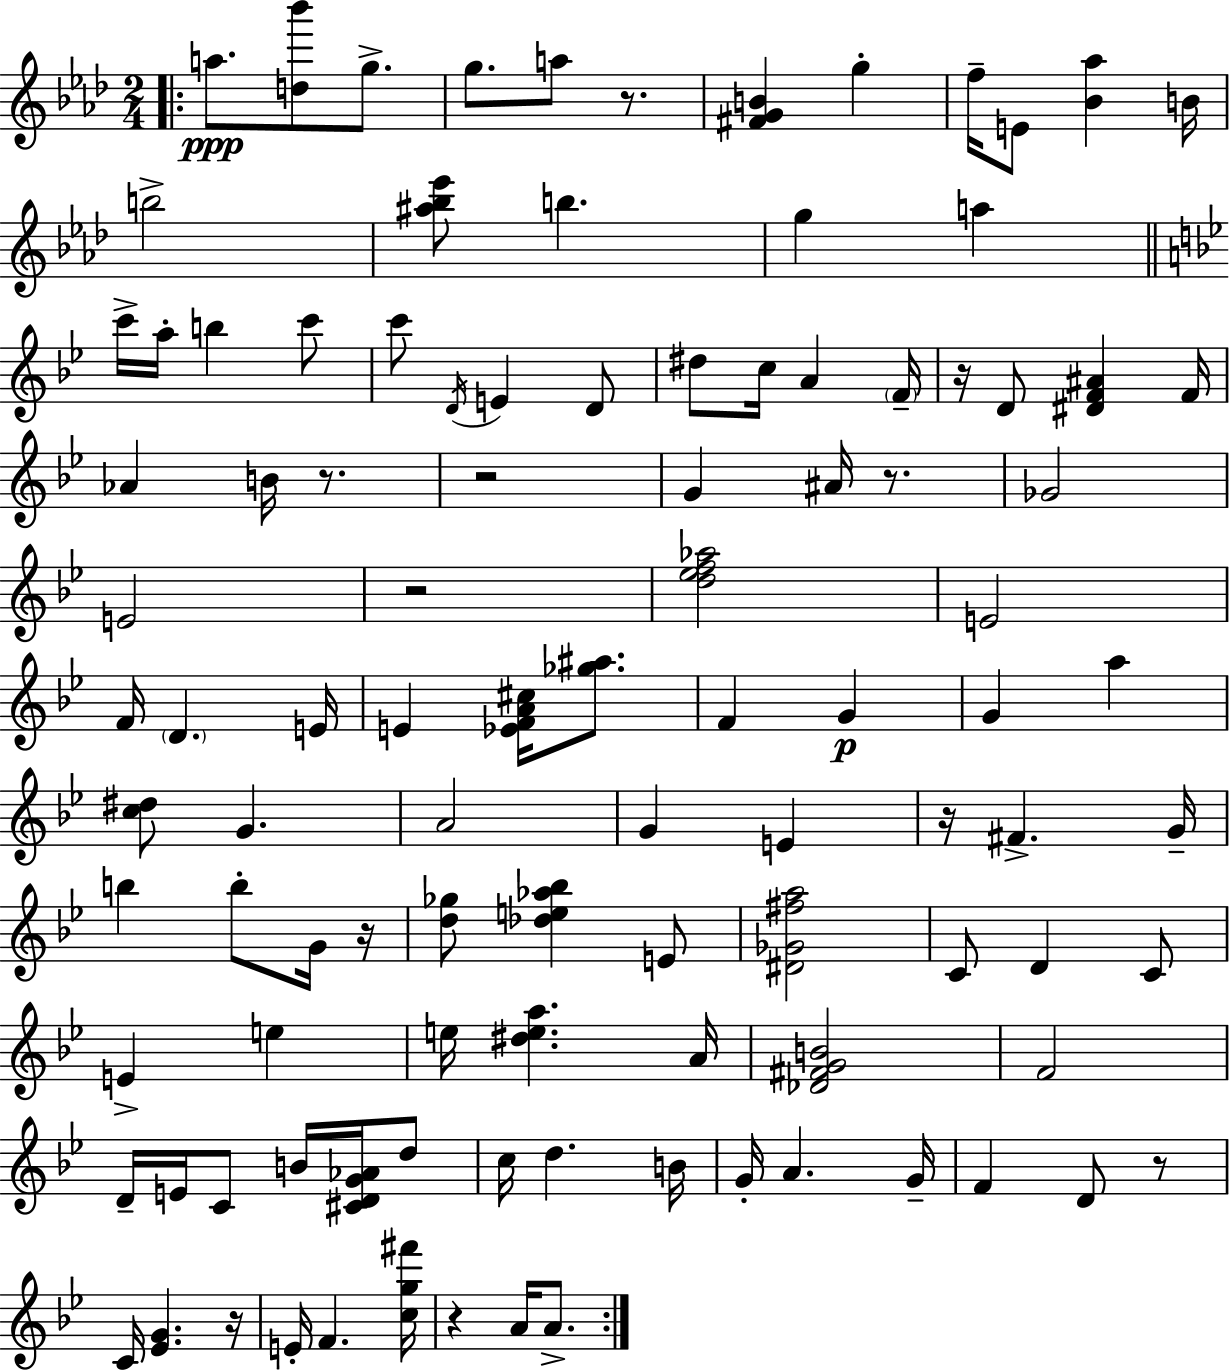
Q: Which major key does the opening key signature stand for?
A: Ab major